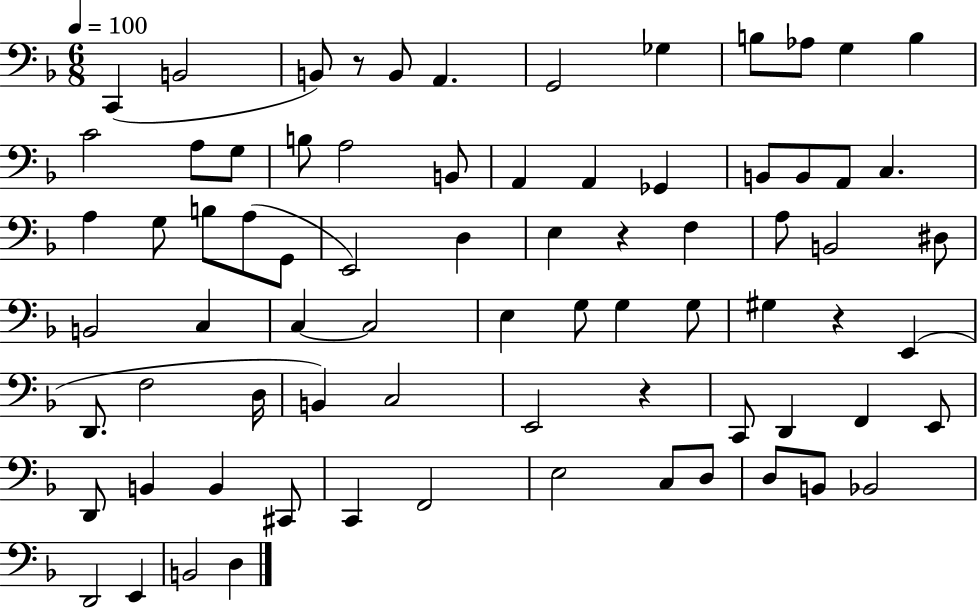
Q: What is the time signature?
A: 6/8